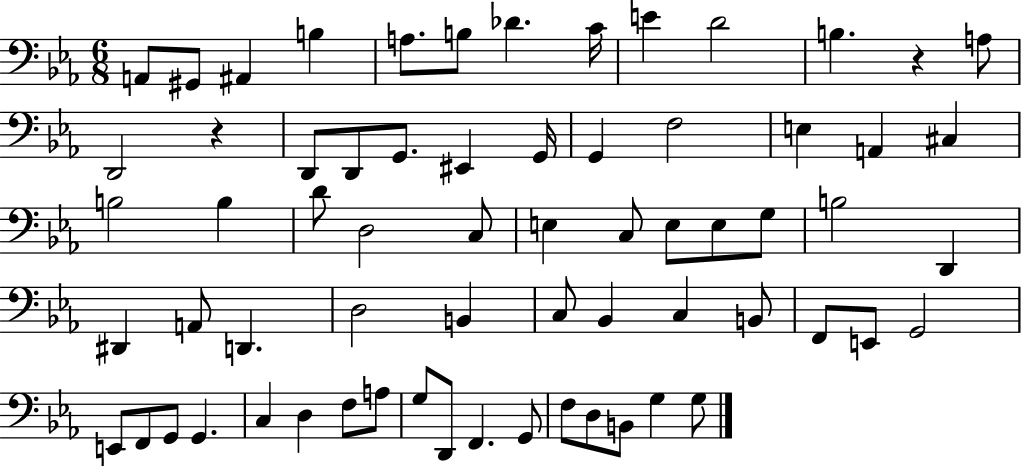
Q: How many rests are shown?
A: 2